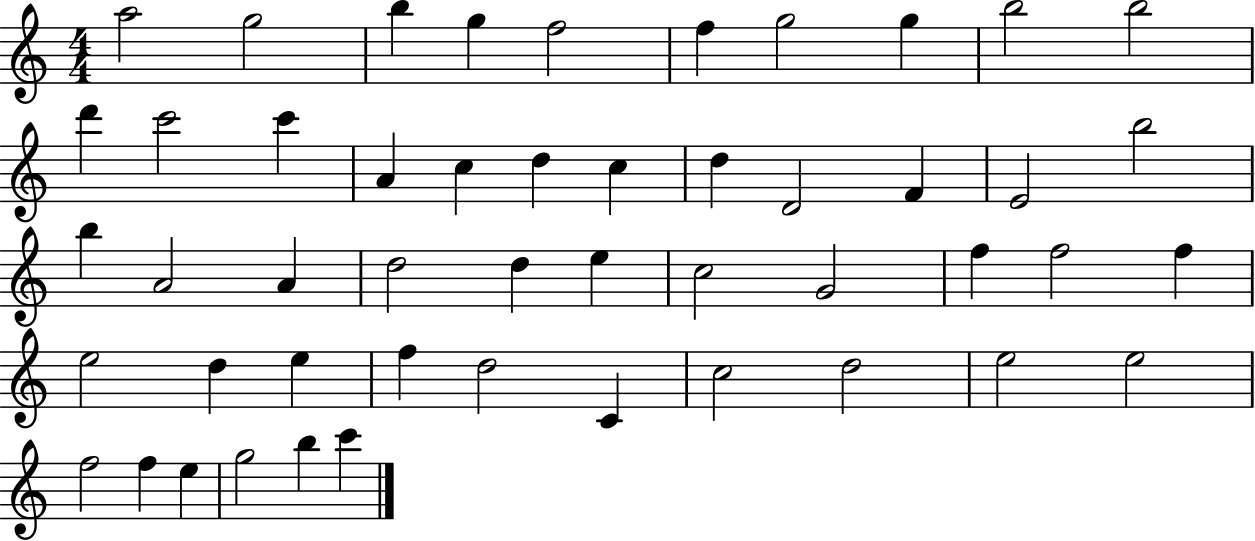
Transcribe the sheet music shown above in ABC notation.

X:1
T:
M:4/4
L:1/8
K:C
a4 g4 | b2 g2 f4 | f2 g4 g2 | b4 b4 |
d'2 c'4 c'2 | A2 c2 d2 c2 | d2 D4 F2 | E4 b4 |
b2 A4 A2 | d4 d2 e2 | c4 G4 | f2 f4 f2 |
e4 d2 e2 | f2 d4 C2 | c4 d4 | e4 e4 |
f4 f2 e2 | g4 b2 c'2 |]